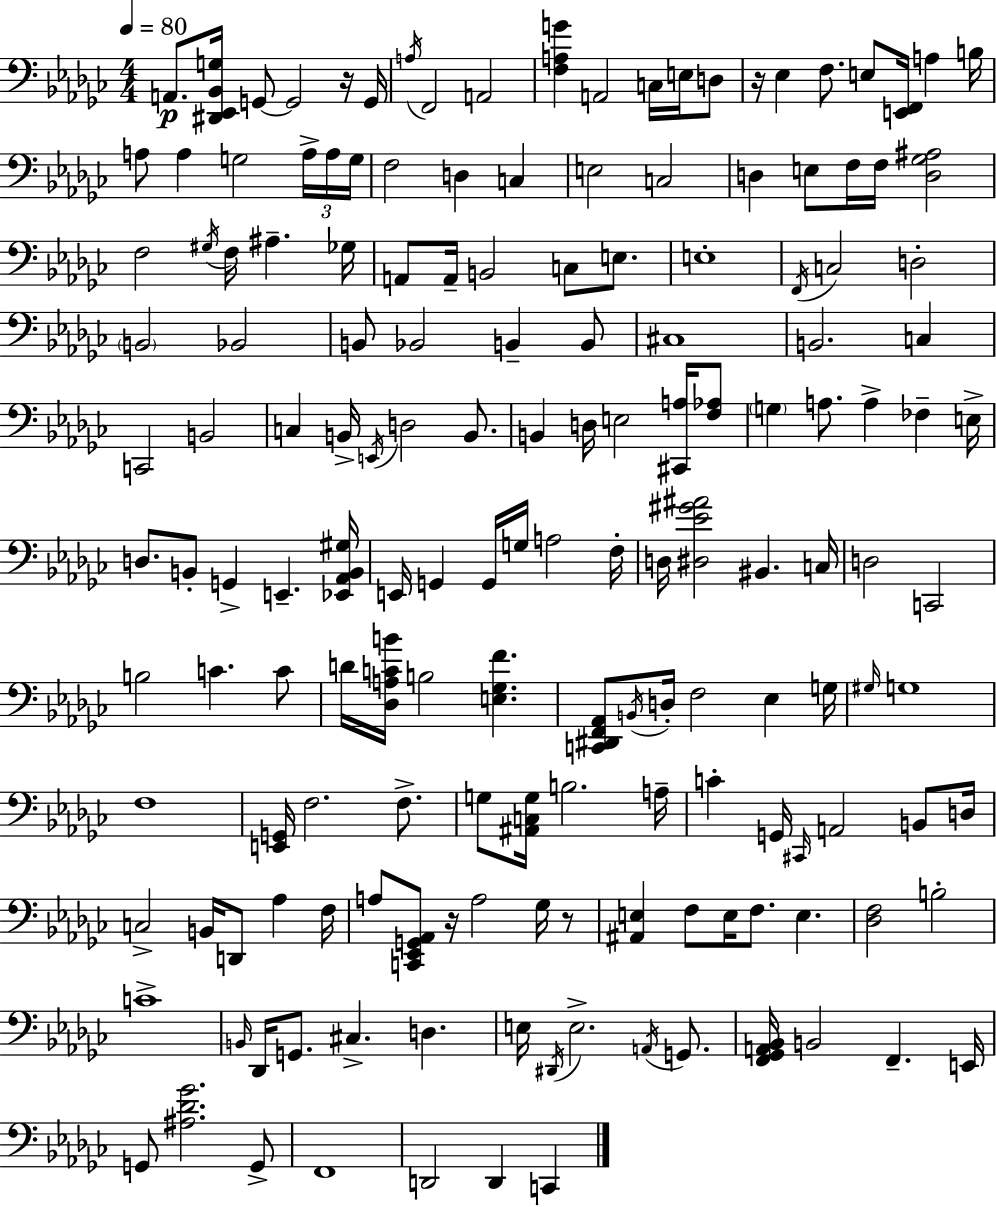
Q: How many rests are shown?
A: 4